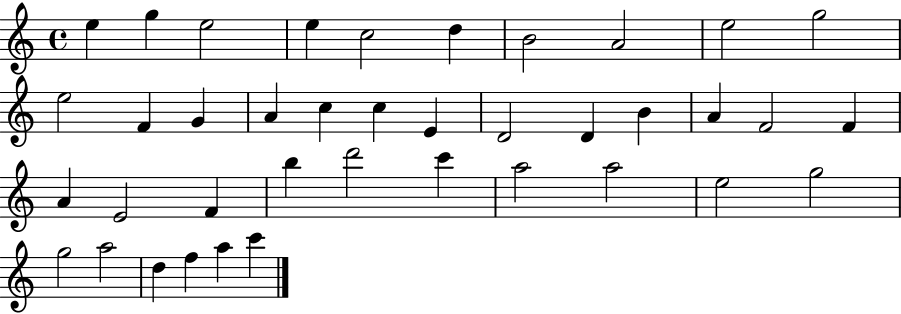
E5/q G5/q E5/h E5/q C5/h D5/q B4/h A4/h E5/h G5/h E5/h F4/q G4/q A4/q C5/q C5/q E4/q D4/h D4/q B4/q A4/q F4/h F4/q A4/q E4/h F4/q B5/q D6/h C6/q A5/h A5/h E5/h G5/h G5/h A5/h D5/q F5/q A5/q C6/q